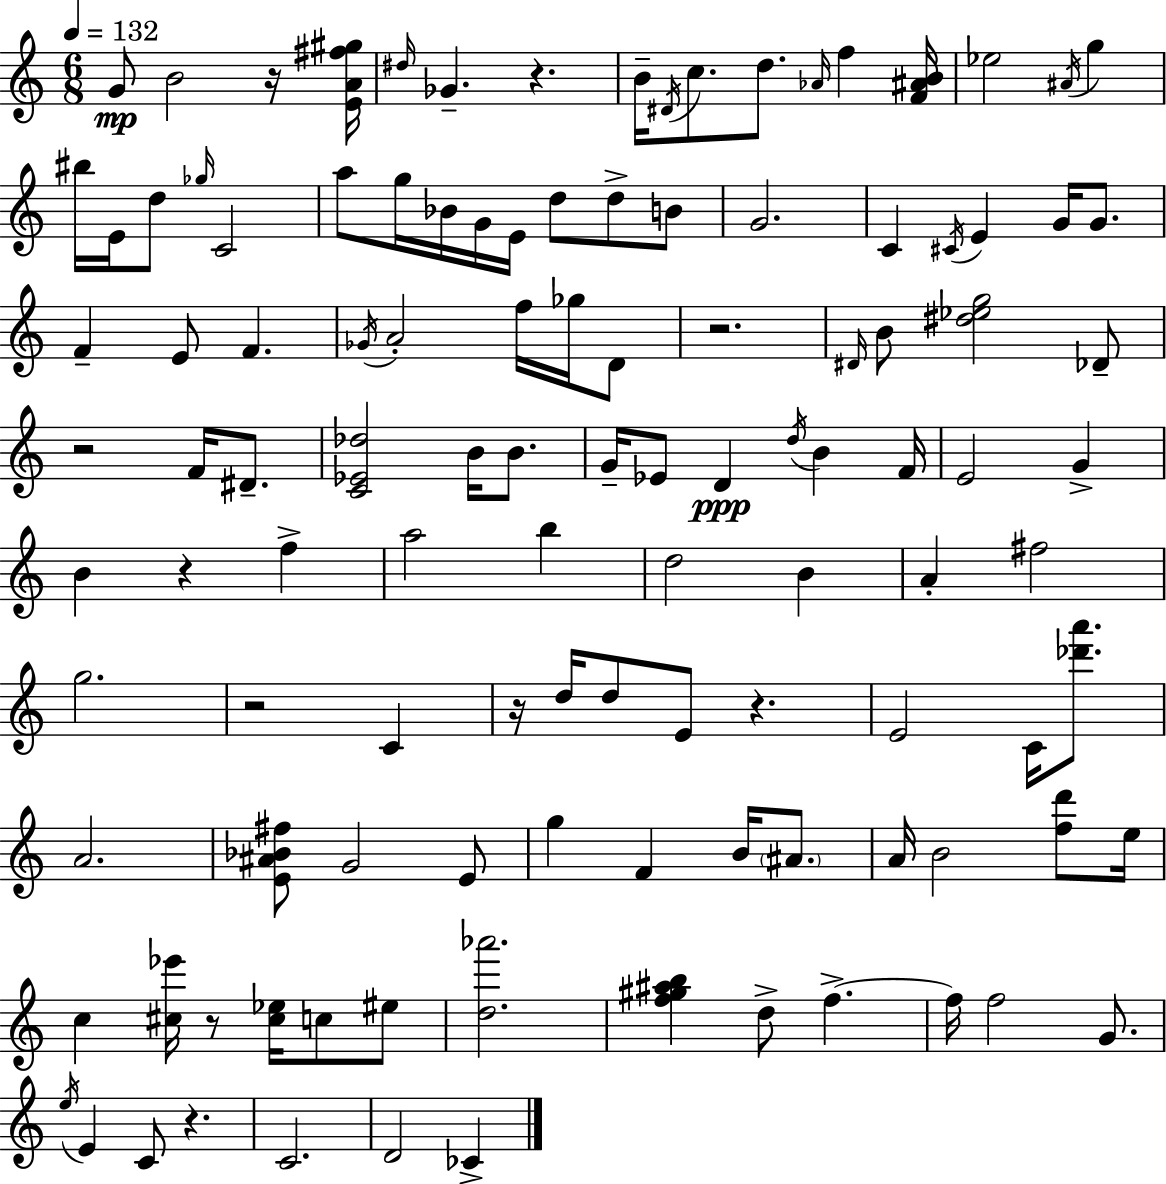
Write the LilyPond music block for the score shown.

{
  \clef treble
  \numericTimeSignature
  \time 6/8
  \key c \major
  \tempo 4 = 132
  g'8\mp b'2 r16 <e' a' fis'' gis''>16 | \grace { dis''16 } ges'4.-- r4. | b'16-- \acciaccatura { dis'16 } c''8. d''8. \grace { aes'16 } f''4 <f' ais' b'>16 | ees''2 \acciaccatura { ais'16 } g''4 | \break bis''16 e'16 d''8 \grace { ges''16 } c'2 | a''8 g''16 bes'16 g'16 e'16 d''8 d''8-> b'8 | g'2. | c'4 \acciaccatura { cis'16 } e'4 g'16 g'8. | \break f'4-- e'8 f'4. | \acciaccatura { ges'16 } a'2-. f''16 ges''16 d'8 | r2. | \grace { dis'16 } b'8 <dis'' ees'' g''>2 des'8-- | \break r2 f'16 dis'8.-- | <c' ees' des''>2 b'16 b'8. | g'16-- ees'8 d'4\ppp \acciaccatura { d''16 } b'4 f'16 | e'2 g'4-> | \break b'4 r4 f''4-> | a''2 b''4 | d''2 b'4 | a'4-. fis''2 | \break g''2. | r2 c'4 | r16 d''16 d''8 e'8 r4. | e'2 c'16 <des''' a'''>8. | \break a'2. | <e' ais' bes' fis''>8 g'2 e'8 | g''4 f'4 b'16 \parenthesize ais'8. | a'16 b'2 <f'' d'''>8 e''16 | \break c''4 <cis'' ees'''>16 r8 <cis'' ees''>16 c''8 eis''8 | <d'' aes'''>2. | <f'' gis'' ais'' b''>4 d''8-> f''4.->~ | f''16 f''2 g'8. | \break \acciaccatura { e''16 } e'4 c'8 r4. | c'2. | d'2 ces'4-> | \bar "|."
}